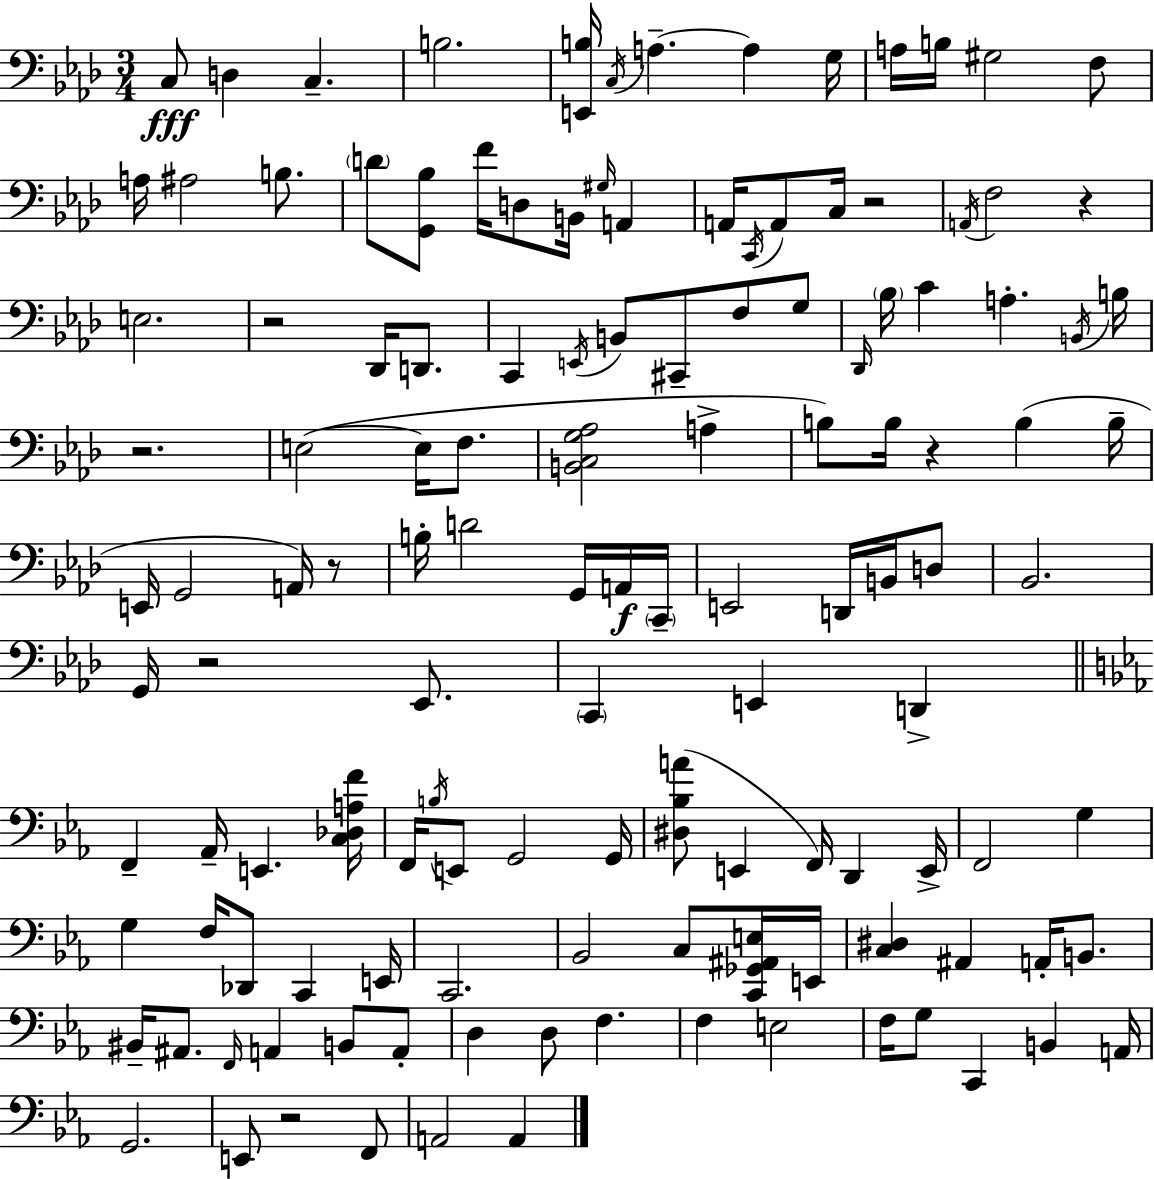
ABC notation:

X:1
T:
M:3/4
L:1/8
K:Fm clef=bass
!fff!C, =D,2 !tenuto!C,3 | =B,6 | [=E,,=B,]/2 {/C,/2} !tenuto!=A,3- =A,2 G,/2 | =A,/2 =B,/2 ^G,4 F, |
=A,/2 ^A,4 =B,3/2 | =D [G,,B,] F/2 =D, =B,,/2 {^G,/2} =A,,2 | =A,,/2 {/C,,/2} =A,, C,/2 z4 | {/=A,,/2} F,4 z2 |
=E,6 | z4 D,,/2 =D,,3/2 | C,,2 {/=E,,/2} =B,, !tenuto!^C,, F, G, | {D,,/2} B,/2 C2 .=A,3 {/=B,,/2} =B,/2 |
z6 | (=E,4- =E,/2 F,3/2 | [=B,,C,G,A,]4 !accent!=A,2 | =B,) =B,/2 z2 (=B,2 !tenuto!=B,/2 |
=E,,/2 G,,4 =A,,/2) z | .=B,/2 =D4 G,,/2 !f!=A,,/2 !tenuto!C,,/2 | =E,,4 =D,,/2 =B,,/2 =D, | B,,6 |
G,,/2 z4 E,,3/2 | C,,2 =E,,2 !accent!=D,,2 ||
K:Cm clef=bass
!tenuto!F,,2 !tenuto!A,,/2 =E,,3 [C,_D,=A,F]/2 | F,,/2 {/=B,/2} =E,, G,,4 G,,/2 | ([^D,B,=A] =E,,2 F,,/2) =D,,2 !accent!=E,,/2 | F,,4 G,2 |
G,2 F,/2 _D,, C,,2 =E,,/2 | C,,6 | B,,4 C, [C,,_G,,^A,,=E,]/2 =E,,/2 | [C,^D,]2 ^A,,2 .=A,,/2 =B,,3/2 |
!tenuto!^B,,/2 ^A,,3/2 {F,,/2} =A,,2 =B,, .=A,, | D,2 D, F,3 | F,2 =E,4 | F,/2 G, C,,2 =B,,2 =A,,/2 |
G,,6 | =E,, z4 F,, | =A,,4 =A,,2 |]